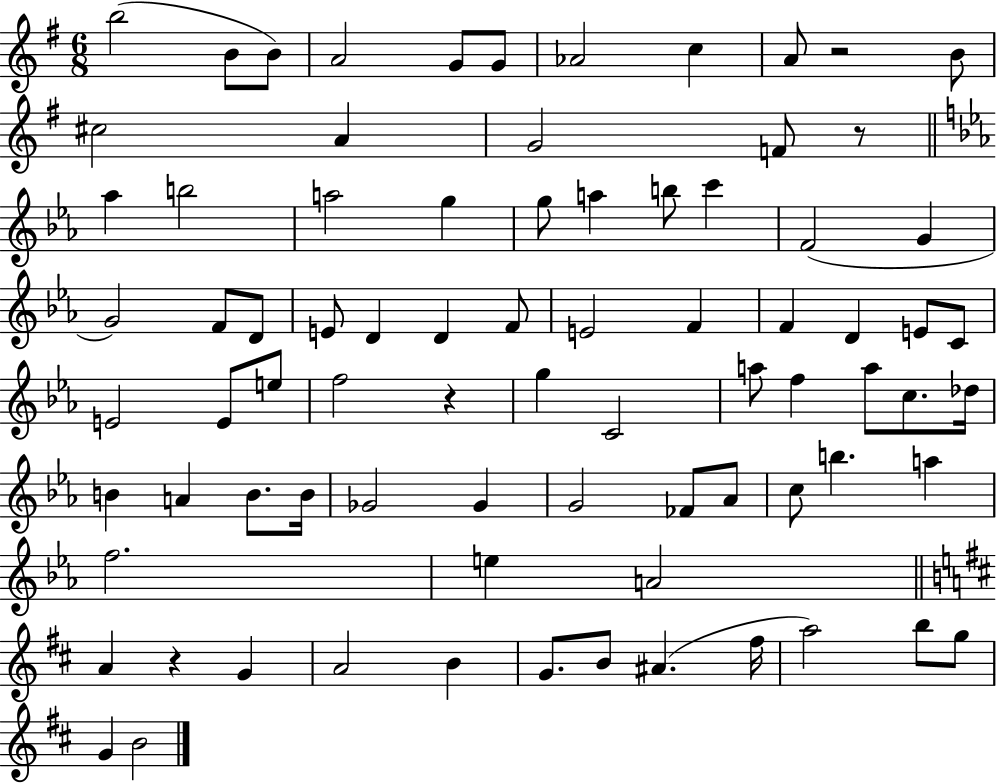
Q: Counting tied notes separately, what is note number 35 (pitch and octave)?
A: D4